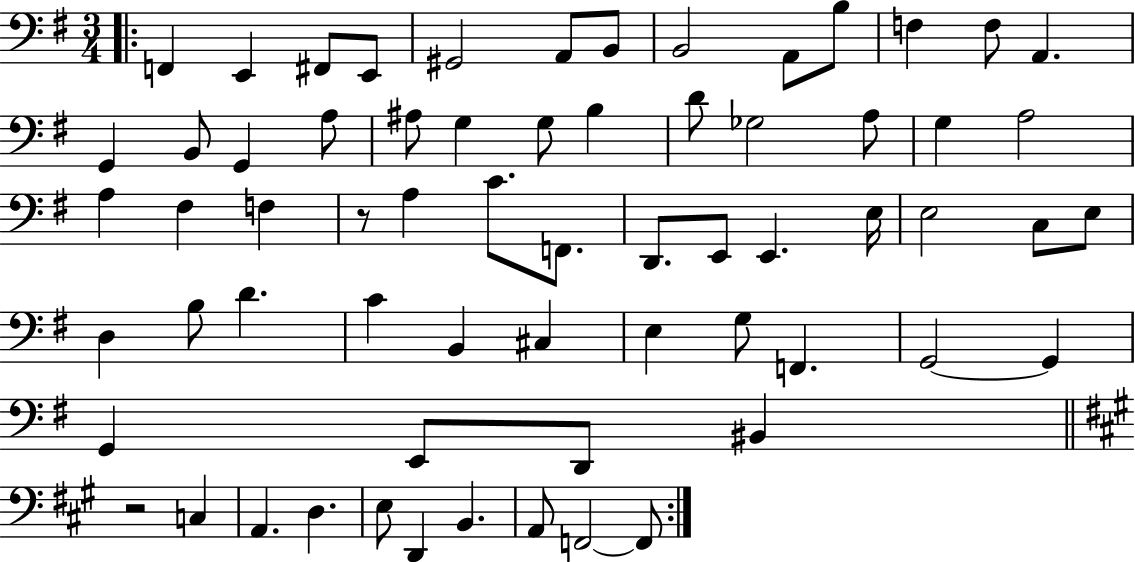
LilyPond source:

{
  \clef bass
  \numericTimeSignature
  \time 3/4
  \key g \major
  \repeat volta 2 { \bar ".|:" f,4 e,4 fis,8 e,8 | gis,2 a,8 b,8 | b,2 a,8 b8 | f4 f8 a,4. | \break g,4 b,8 g,4 a8 | ais8 g4 g8 b4 | d'8 ges2 a8 | g4 a2 | \break a4 fis4 f4 | r8 a4 c'8. f,8. | d,8. e,8 e,4. e16 | e2 c8 e8 | \break d4 b8 d'4. | c'4 b,4 cis4 | e4 g8 f,4. | g,2~ g,4 | \break g,4 e,8 d,8 bis,4 | \bar "||" \break \key a \major r2 c4 | a,4. d4. | e8 d,4 b,4. | a,8 f,2~ f,8 | \break }
}